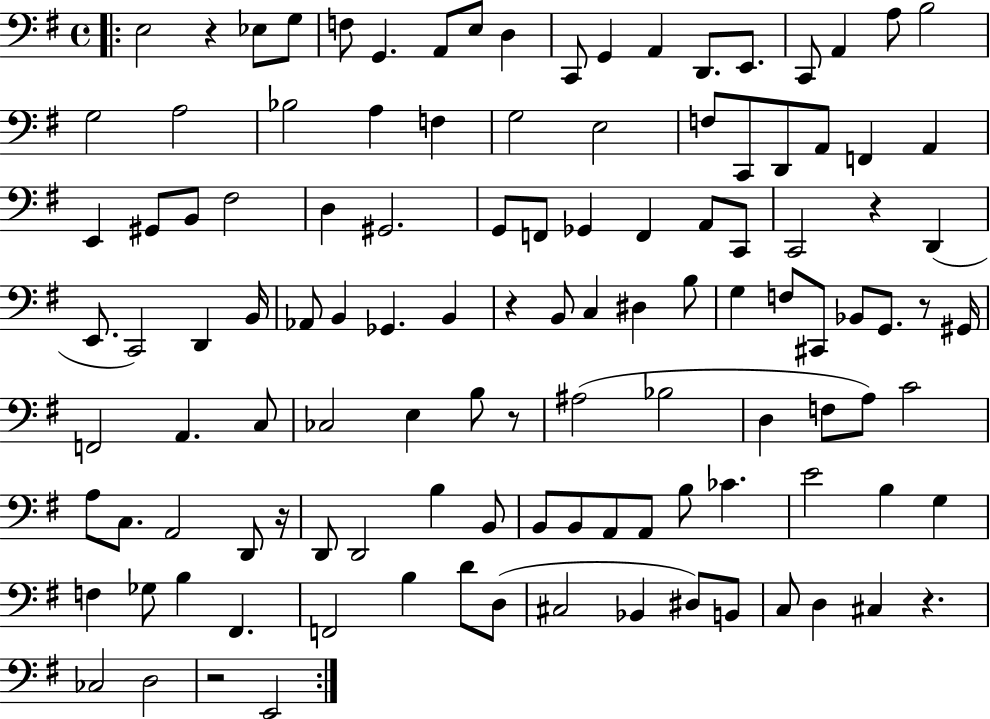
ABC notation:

X:1
T:
M:C
L:1/8
K:G clef=bass
|: E,4 z2 _E, G, | =F, G,,3 A,, E, D,2 | C,, G,,2 A,,2 D,,3/2 E,,3/2 | C,, A,,2 A, B,4 |
G,4 A,4 | _B,4 A,2 =F,2 | G,4 E,4 | =F, C,, D,, A,, =F,,2 A,,2 |
E,,2 ^G,, B,, F,4 | D,2 ^G,,6 | G,, =F,, _G,,2 =F,,2 A,, C,, | C,,4 z2 (D,,2 |
E,,3/2 C,,4) D,,2 B,,/2 | _A,, B,,2 _G,,3 B,,2 | z2 B,, C,2 ^D,2 B, | G,2 =F, ^C,, _B,, G,,3/2 z ^G,,/2 |
=F,,4 A,,3 C, | _C,4 E,2 B, z | (^A,4 _B,4 | D,2 =F, A,) C4 |
A, C,3/2 A,,4 D,, z/2 | D,, D,,4 B,2 B,, | B,, B,, A,, A,, B, _C3 | E4 B,2 G,2 |
=F,2 _G, B,2 ^F,,3 | =F,,4 B,2 D (D, | ^C,4 _B,,2 ^D,) =B,, | C, D,2 ^C,2 z3 |
_C,4 D,4 | z4 E,,4 :|